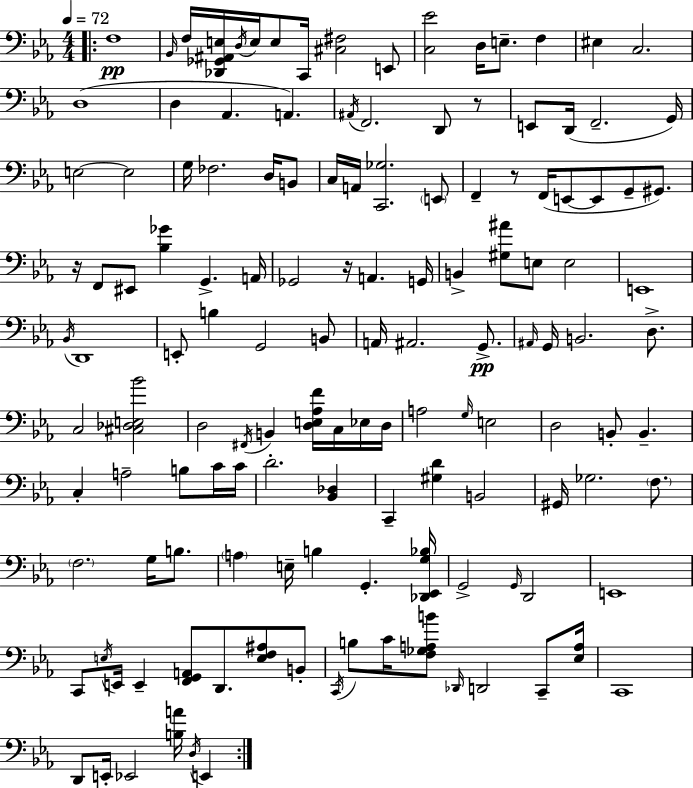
X:1
T:
M:4/4
L:1/8
Q:1/4=72
K:Cm clef=bass
|: !pp!F,8 | {B,,/2} F,/2 [_D,,_G,,^A,,=E,]/2 {/=D,/2} =E,/2 =E, C,,/2 [^C,^F,]4 =E,, | [C,E]4 D,/2 !tenuto!=E,3/2 F,2 | ^E,2 C,6 |
(D,8 | D,2 A,,3 =A,,3) | {/^A,,/2} F,,6 D,, z | =E,, (D,,/2 !tenuto!F,,6 G,,/2) |
=E,4- =E,4 | G,/2 _F,6 D,/2 =B,, | C,/2 =A,,/2 [C,,_G,]6 =E,, | !tenuto!F,,2 z (F,,/2 =E,,- =E,, !tenuto!G,, ^G,,3/2) |
z/2 F,, ^E,, [B,_G]2 !accent!=G,,3 =A,,/2 | _G,,4 z/2 =A,,3 =G,,/2 | !accent!=B,,2 [^G,^A] =E, =E,4 | =E,,8 |
{/B,,/2} D,,8 | .=E,, =B,2 G,,4 =B,, | =A,,/2 ^A,,6 !pp!!accent!G,,3/2 | {^A,,/2} G,,/2 =B,,6 !accent!D,3/2 |
C,4 [^C,_D,=E,B]4 | D,4 {/^F,,/2} =B,,2 [D,=E,A,=F]/2 C,/2 _E,/2 D,/2 | =A,4 {G,/2} =E,4 | D,4 .=B,, !tenuto!=B,,3 |
.C,2 !tenuto!=A,4 =B, C/2 C/2 | .D6 [B,,_D,]2 | !tenuto!C,,2 [^G,D]2 =B,,4 | ^G,,/2 _G,6 F,3/2 |
F,6 G,/2 =B,3/2 | =A,2 !tenuto!=E,/2 =B,2 .G,,3 [_D,,_E,,G,_B,]/2 | !accent!G,,4 {G,,/2} D,,4 | =E,,8 |
C,, {/=E,/2} =E,,/2 !tenuto!=E,,2 [F,,G,,=A,,] D,,3/2 [=E,F,^A,] .=B,, | {/C,,/2} =B, C/2 [F,_G,=A,=B] {_D,,/2} =D,,4 !tenuto!C,, [E,=A,]/2 | C,,8 | D,, .=E,,/2 _E,,4 [=B,=A]/2 {/D,/2} =E,,2 :|